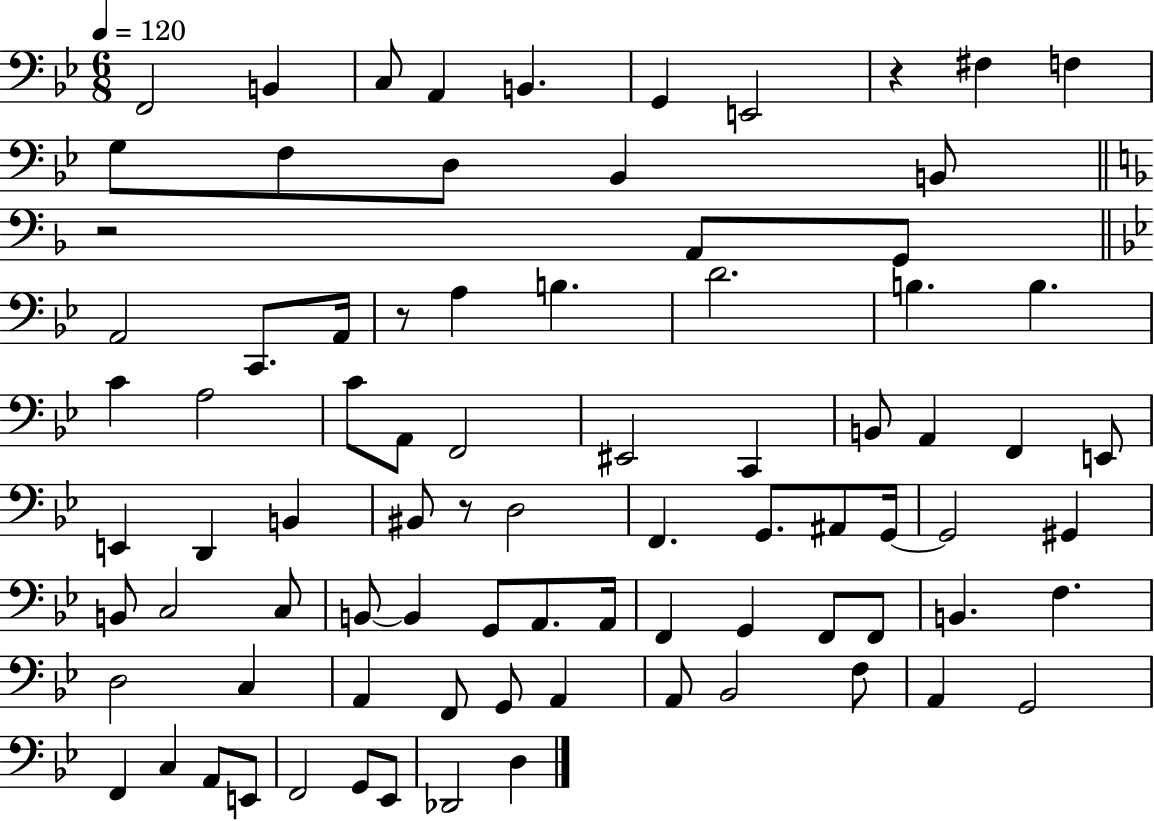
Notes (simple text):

F2/h B2/q C3/e A2/q B2/q. G2/q E2/h R/q F#3/q F3/q G3/e F3/e D3/e Bb2/q B2/e R/h A2/e G2/e A2/h C2/e. A2/s R/e A3/q B3/q. D4/h. B3/q. B3/q. C4/q A3/h C4/e A2/e F2/h E#2/h C2/q B2/e A2/q F2/q E2/e E2/q D2/q B2/q B#2/e R/e D3/h F2/q. G2/e. A#2/e G2/s G2/h G#2/q B2/e C3/h C3/e B2/e B2/q G2/e A2/e. A2/s F2/q G2/q F2/e F2/e B2/q. F3/q. D3/h C3/q A2/q F2/e G2/e A2/q A2/e Bb2/h F3/e A2/q G2/h F2/q C3/q A2/e E2/e F2/h G2/e Eb2/e Db2/h D3/q